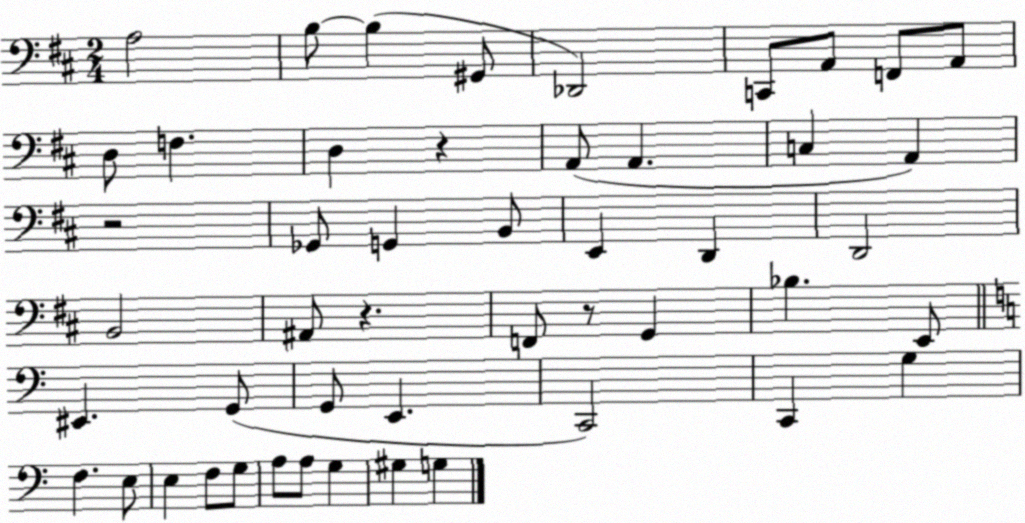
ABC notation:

X:1
T:
M:2/4
L:1/8
K:D clef=bass
A,4 | B,- (B,2 ^G,, | _D,,4) | =C,, A,, =F,, A,, |
D, =F,3 | D,2 z2 | (A,, A,,3 | =C,2 A,,2) |
z4 | _G,, =G,,2 B,, | E,,2 D,,2 | D,,4 |
B,,4 | ^A,, z3 | =F,, z G,,2 | _B,3 E,, ||
K:C clef=bass
^E,,3 (G,, | G,, E,,3 | C,,4) | C,,2 G,2 |
F,3 E, | E,2 F, G, | A, A, G,2 | ^G,2 =G,2 |]